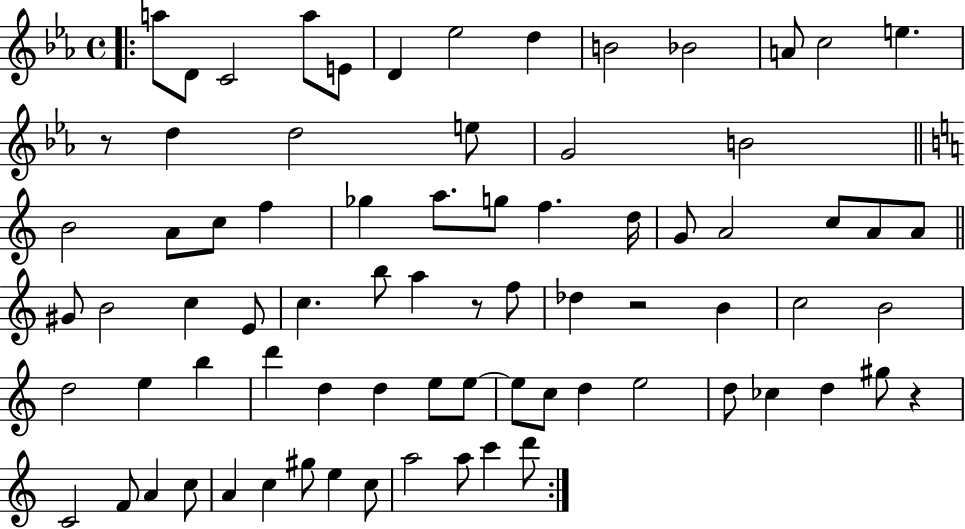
A5/e D4/e C4/h A5/e E4/e D4/q Eb5/h D5/q B4/h Bb4/h A4/e C5/h E5/q. R/e D5/q D5/h E5/e G4/h B4/h B4/h A4/e C5/e F5/q Gb5/q A5/e. G5/e F5/q. D5/s G4/e A4/h C5/e A4/e A4/e G#4/e B4/h C5/q E4/e C5/q. B5/e A5/q R/e F5/e Db5/q R/h B4/q C5/h B4/h D5/h E5/q B5/q D6/q D5/q D5/q E5/e E5/e E5/e C5/e D5/q E5/h D5/e Cb5/q D5/q G#5/e R/q C4/h F4/e A4/q C5/e A4/q C5/q G#5/e E5/q C5/e A5/h A5/e C6/q D6/e